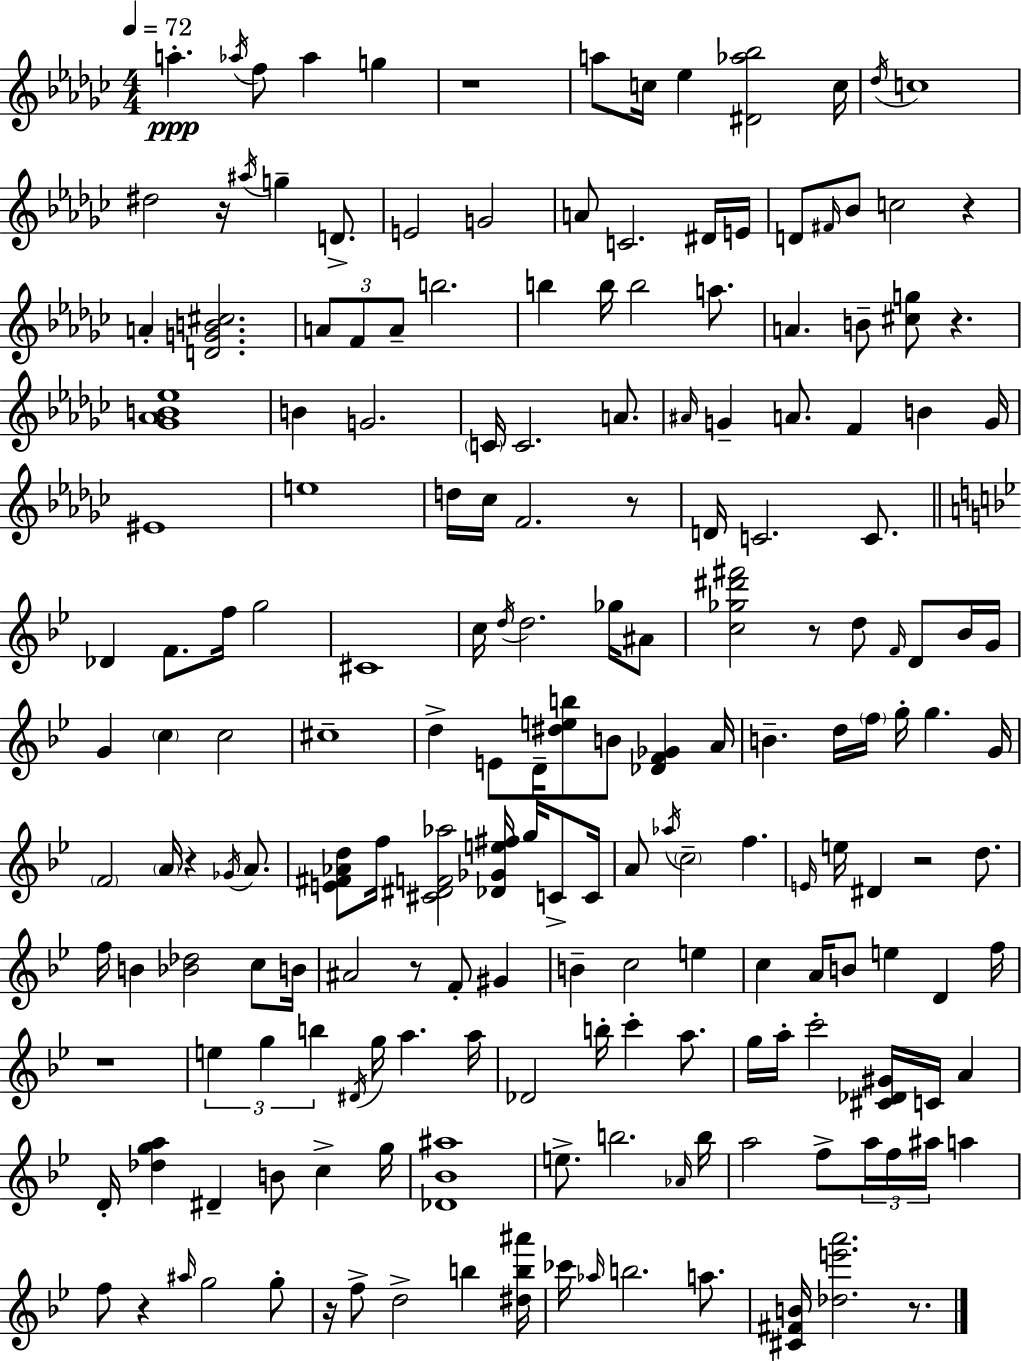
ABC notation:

X:1
T:
M:4/4
L:1/8
Q:1/4=72
K:Ebm
!ppp!.=a3 {/_a/2} f _a2 =g2 | z8 | =a =c/2 e2 [^D_ab]4 =c/2 | {/d/2} =c8 |
^d4 z/2 {/^a/2} !tenuto!=g2 !accent!=D3/2 | =E4 =G4 | =A =C6 ^D/2 =E/2 | =D {^F/2} B =c4 z2 |
.=A2 [=D=G=B^c]6 | (3=A F !tenuto!=A =b6 | =b2 =b/2 =b4 =a3/2 | =A3 !tenuto!=B [^c=g] z3 |
[GA=Be]8 | =B2 =G6 | =C/2 =C6 =A3/2 | {^A/2} !tenuto!=G2 =A3/2 F2 =B2 =G/2 |
^E8 | =e8 | =d/2 c/2 F6 z | =D/2 =C6 =C3/2 ||
K:Bb
_D2 F3/2 f/2 g4 | ^C8 | c/2 {/d/2} d6 _g/2 ^A | [c_g^d'^f']4 z =d {=F/2} =D B/2 =G/2 |
G2 c2 c4 | !tenuto!^c8 | !accent!d2 =E !tenuto!D/2 [^d=e=b] =B [_DF_G]2 A/2 | !tenuto!=B3 d/2 f/2 .g/2 g3 G/2 |
F4 A/2 z2 {/_G/2} A3/2 | [=E^F_Ad] =f/2 [^C^D=F_a]4 [_D_G=e^f]/2 =g/2 !accent!=C =C/2 | A {/_a/2} !tenuto!c4 f3 | {=E/2} =e/2 ^D2 z4 =d3/2 |
f/2 =B2 [_B_d]4 c =B/2 | ^A4 z .F ^G2 | !tenuto!=B2 c4 =e2 | c2 A/2 =B =e2 D2 f/2 |
z8 | (3=e2 g2 =b2 {/^D/2} g/2 a3 a/2 | _D4 .=b/2 .c'2 a3/2 | g/2 .a/2 .c'4 [^C_D^G]/2 =C/2 A2 |
.D/2 [_dga]2 !tenuto!^D2 =B !accent!c2 g/2 | [_DB^a]8 | !accent!=e3/2 =b6 {_A/2} =b/2 | a4 !accent!f (3a/2 f/2 ^a/2 =a2 |
f z2 {^a/2} g4 .g | z/2 !accent!f !accent!d4 =b2 [^d=b^a']/2 | _c'/2 {_a/2} =b6 =a3/2 | [^C^F=B]/2 [_d=e'a']6 z3/2 |]